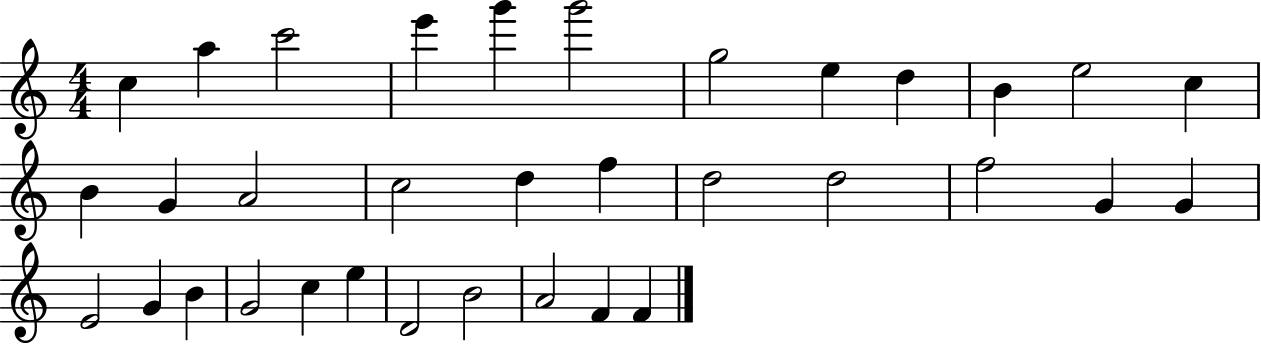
{
  \clef treble
  \numericTimeSignature
  \time 4/4
  \key c \major
  c''4 a''4 c'''2 | e'''4 g'''4 g'''2 | g''2 e''4 d''4 | b'4 e''2 c''4 | \break b'4 g'4 a'2 | c''2 d''4 f''4 | d''2 d''2 | f''2 g'4 g'4 | \break e'2 g'4 b'4 | g'2 c''4 e''4 | d'2 b'2 | a'2 f'4 f'4 | \break \bar "|."
}